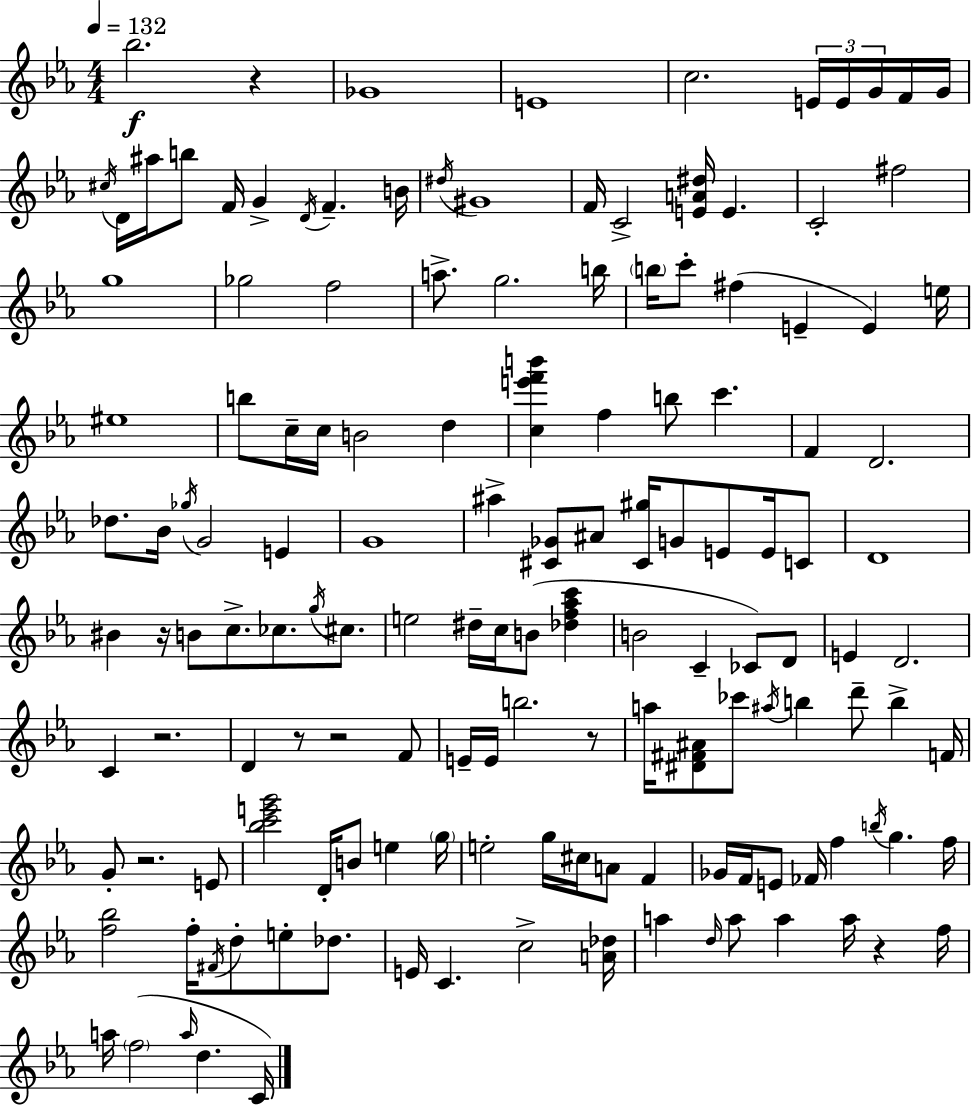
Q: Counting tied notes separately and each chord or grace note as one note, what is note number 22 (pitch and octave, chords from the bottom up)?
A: C4